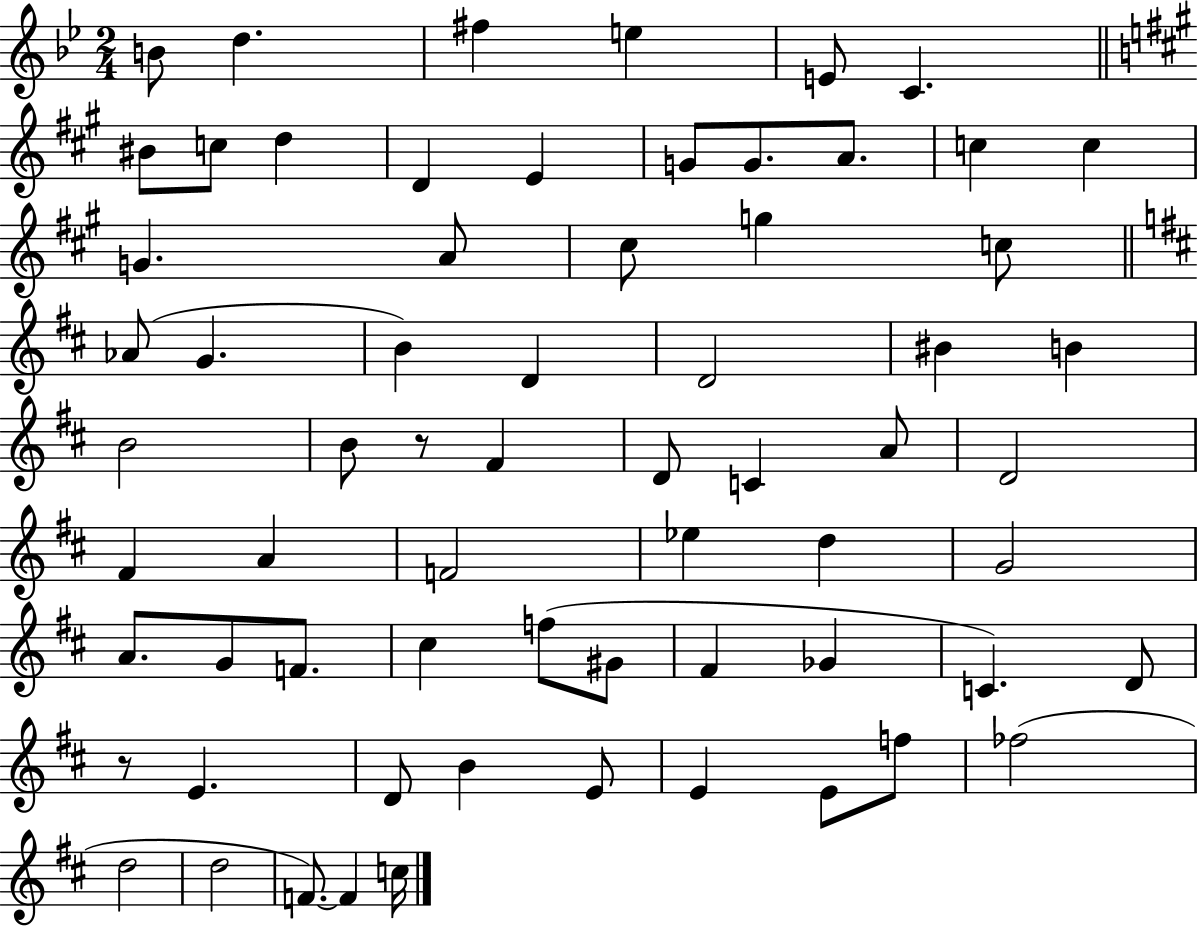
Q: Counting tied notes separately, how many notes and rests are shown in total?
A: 66